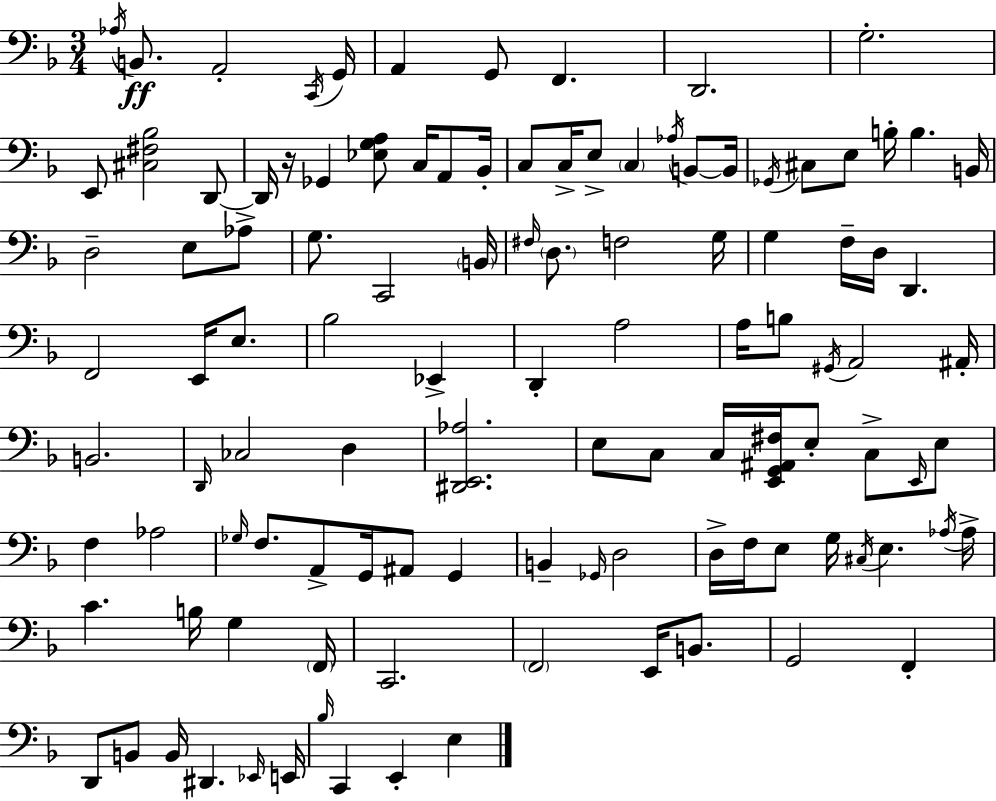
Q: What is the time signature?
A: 3/4